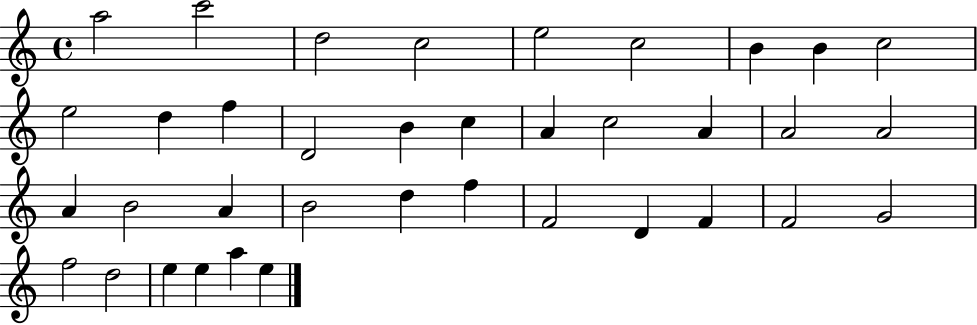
{
  \clef treble
  \time 4/4
  \defaultTimeSignature
  \key c \major
  a''2 c'''2 | d''2 c''2 | e''2 c''2 | b'4 b'4 c''2 | \break e''2 d''4 f''4 | d'2 b'4 c''4 | a'4 c''2 a'4 | a'2 a'2 | \break a'4 b'2 a'4 | b'2 d''4 f''4 | f'2 d'4 f'4 | f'2 g'2 | \break f''2 d''2 | e''4 e''4 a''4 e''4 | \bar "|."
}